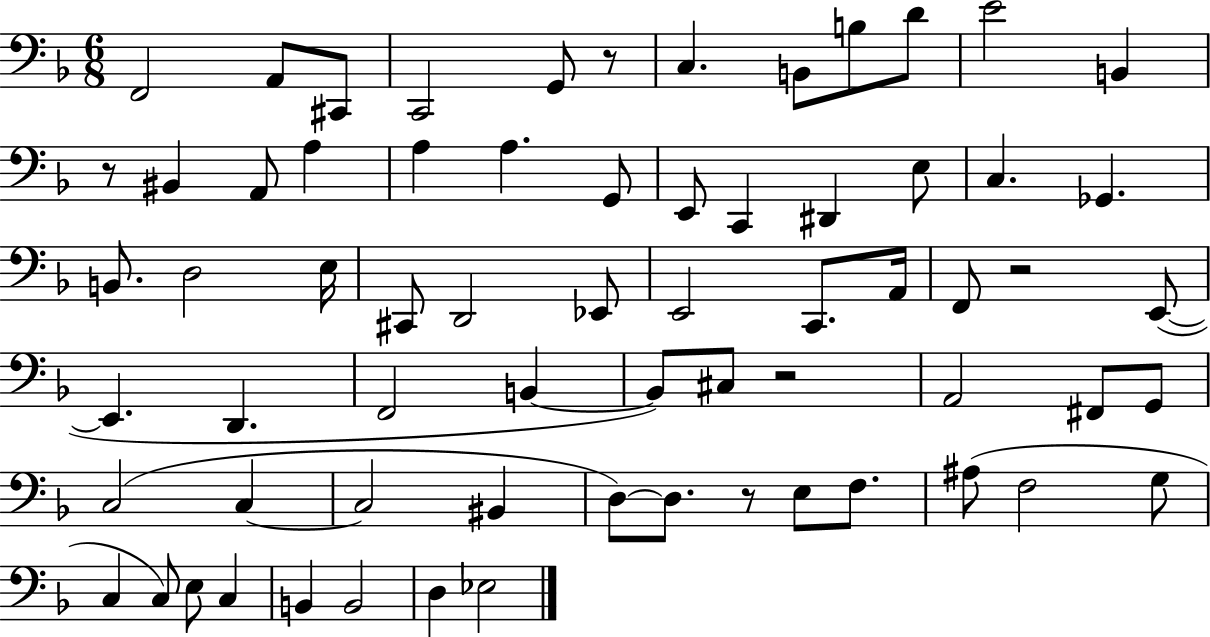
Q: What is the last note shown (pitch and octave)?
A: Eb3